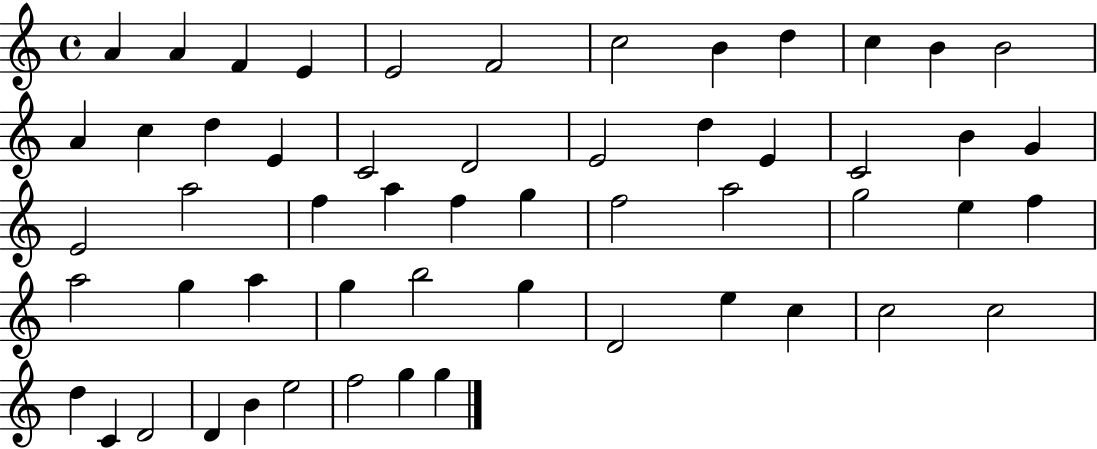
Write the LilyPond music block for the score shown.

{
  \clef treble
  \time 4/4
  \defaultTimeSignature
  \key c \major
  a'4 a'4 f'4 e'4 | e'2 f'2 | c''2 b'4 d''4 | c''4 b'4 b'2 | \break a'4 c''4 d''4 e'4 | c'2 d'2 | e'2 d''4 e'4 | c'2 b'4 g'4 | \break e'2 a''2 | f''4 a''4 f''4 g''4 | f''2 a''2 | g''2 e''4 f''4 | \break a''2 g''4 a''4 | g''4 b''2 g''4 | d'2 e''4 c''4 | c''2 c''2 | \break d''4 c'4 d'2 | d'4 b'4 e''2 | f''2 g''4 g''4 | \bar "|."
}